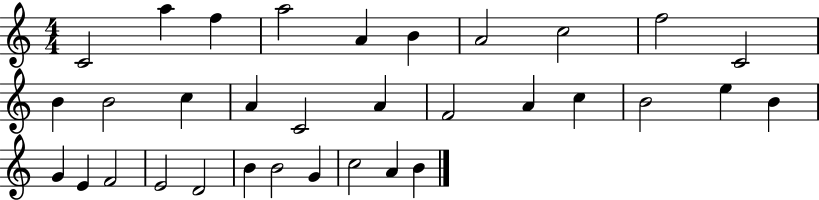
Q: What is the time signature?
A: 4/4